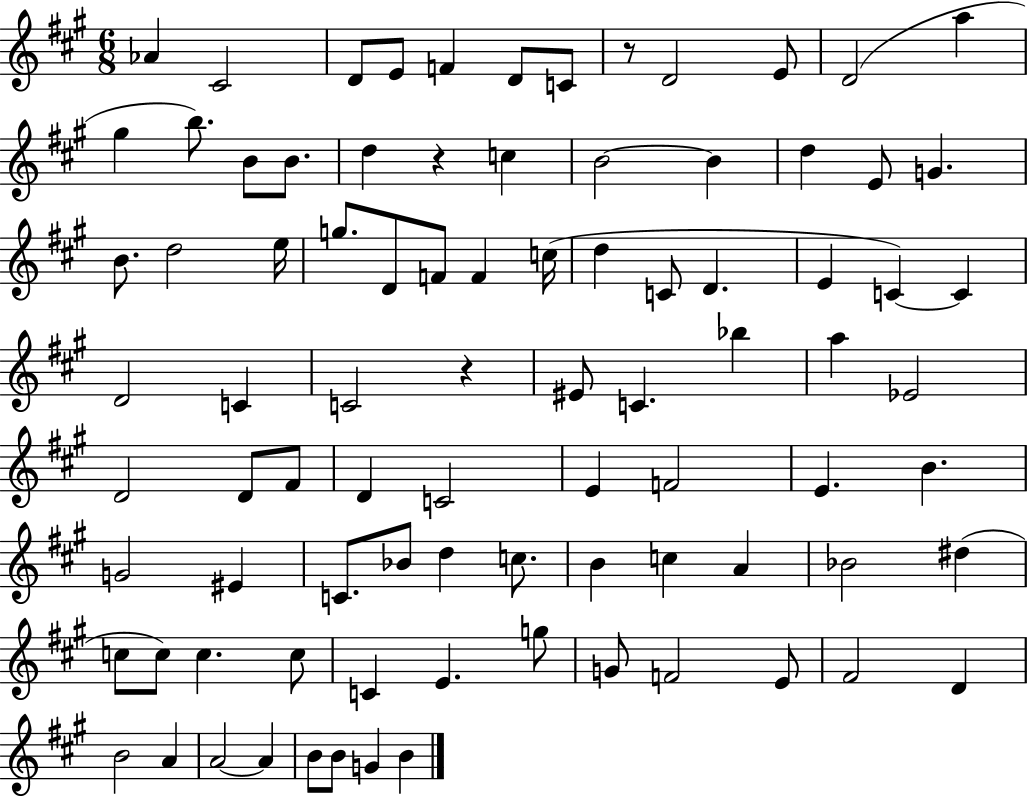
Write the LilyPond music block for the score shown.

{
  \clef treble
  \numericTimeSignature
  \time 6/8
  \key a \major
  aes'4 cis'2 | d'8 e'8 f'4 d'8 c'8 | r8 d'2 e'8 | d'2( a''4 | \break gis''4 b''8.) b'8 b'8. | d''4 r4 c''4 | b'2~ b'4 | d''4 e'8 g'4. | \break b'8. d''2 e''16 | g''8. d'8 f'8 f'4 c''16( | d''4 c'8 d'4. | e'4 c'4~) c'4 | \break d'2 c'4 | c'2 r4 | eis'8 c'4. bes''4 | a''4 ees'2 | \break d'2 d'8 fis'8 | d'4 c'2 | e'4 f'2 | e'4. b'4. | \break g'2 eis'4 | c'8. bes'8 d''4 c''8. | b'4 c''4 a'4 | bes'2 dis''4( | \break c''8 c''8) c''4. c''8 | c'4 e'4. g''8 | g'8 f'2 e'8 | fis'2 d'4 | \break b'2 a'4 | a'2~ a'4 | b'8 b'8 g'4 b'4 | \bar "|."
}